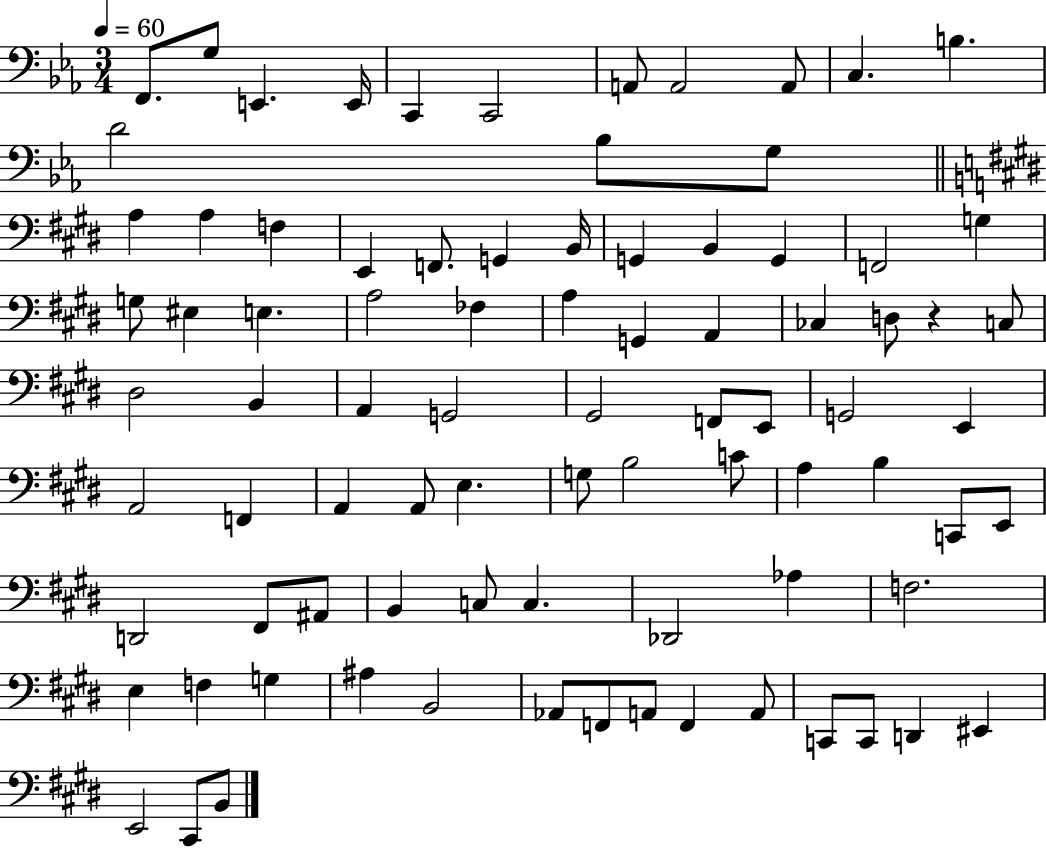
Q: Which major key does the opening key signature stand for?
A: Eb major